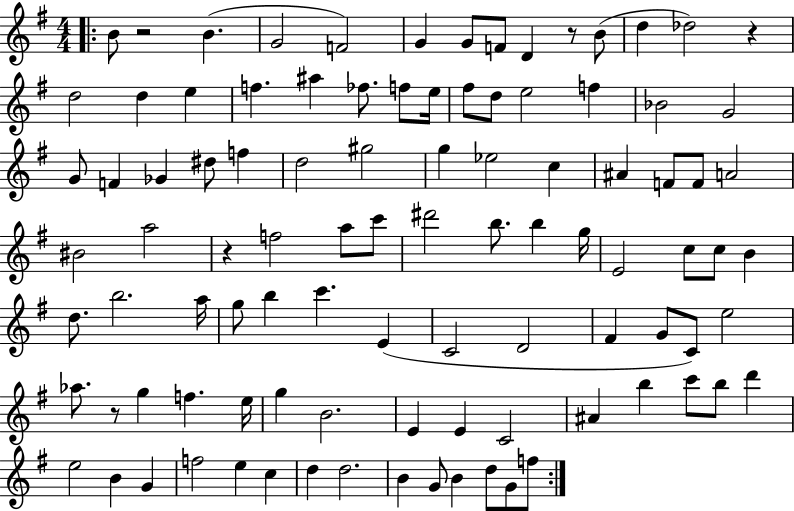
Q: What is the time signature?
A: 4/4